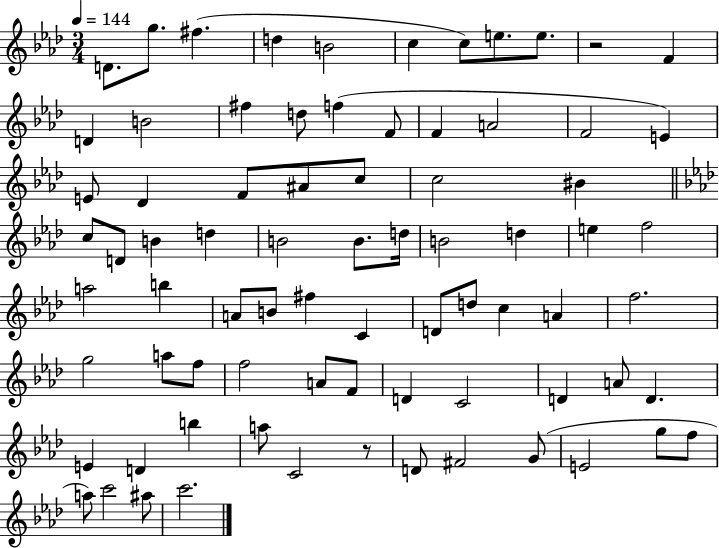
X:1
T:
M:3/4
L:1/8
Q:1/4=144
K:Ab
=D3/2 g3/2 (^f3 | =d2 =B4 | c2 c) =e3/2 =e3/2 | z4 F2 |
=D2 =B4 | ^f2 =d (=f2 =F | F2 =A4 | F4 =E2) |
=E D2 F ^A c | c4 ^B2 ||
K:Ab
c =D =B2 =d2 | =B4 =B3/2 =d/2 | =B4 =d2 | =e2 f4 |
=a4 =b2 | =A =B ^f2 C2 | =D =d c2 =A2 | f6 |
g4 =a f | f4 =A F | =D2 C4 | =D2 =A =D3 |
=E2 =D2 =b2 | =a C4 z | =D ^F4 (G | =E4 g f |
=a) c'4 ^a | c'6 |]